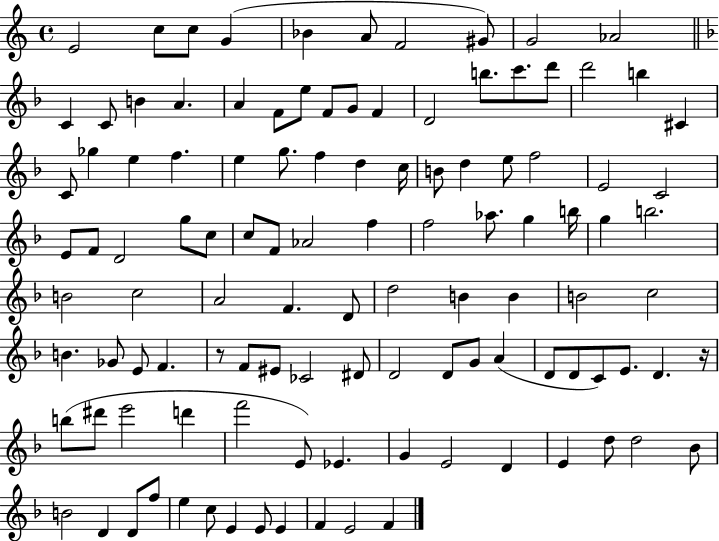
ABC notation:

X:1
T:
M:C
L:1/8
K:C
E4 c c (G2 | _B2 A F4 ^G) | G4 _A4 ||
K:F
C2 C =B2 A3 | A2 F e F G F2 | D4 =b3/2 c'3/2 d' | d'4 =b2 ^C2 |
C _g2 e2 f3 | e2 g3/2 f2 d2 c/2 | =B d2 e f4 | E4 C4 |
E F D4 g c | c F _A4 f2 | f4 _a3/2 g2 =b/2 | g2 =b6 |
=B4 c4 | A4 F3 D | d4 =B2 =B2 | =B4 c4 |
=B3 _G E F3 | z F ^E _C4 ^D | D4 D G (A2 | D D C) E3/2 D3 z/2 |
(=b ^d' e'4 =d'2 | f'4 E) _E3 | G2 E4 D2 | E2 d d4 B |
=B4 D2 D f | e2 c E2 E E2 | F2 E4 F2 |]